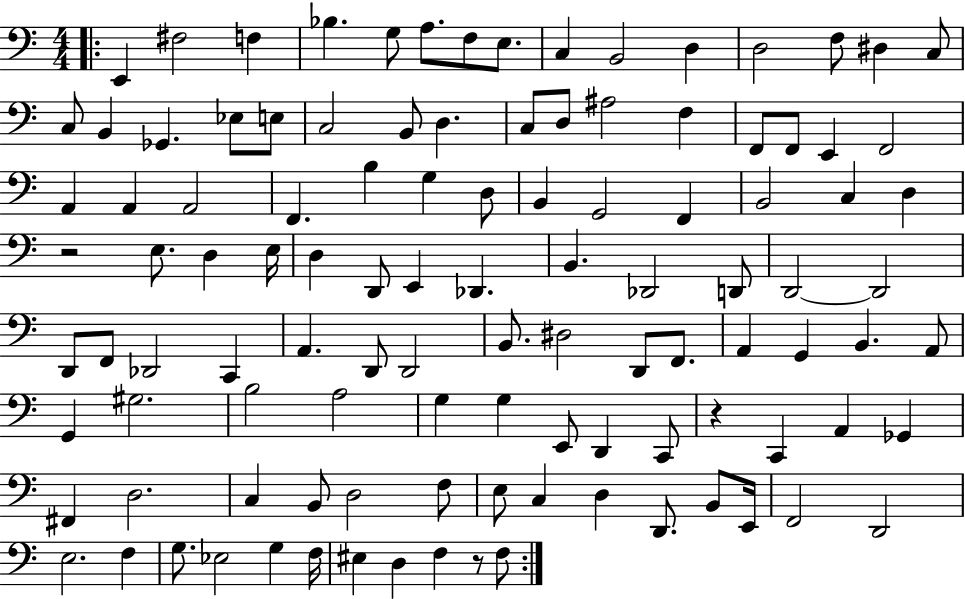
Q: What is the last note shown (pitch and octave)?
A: F3